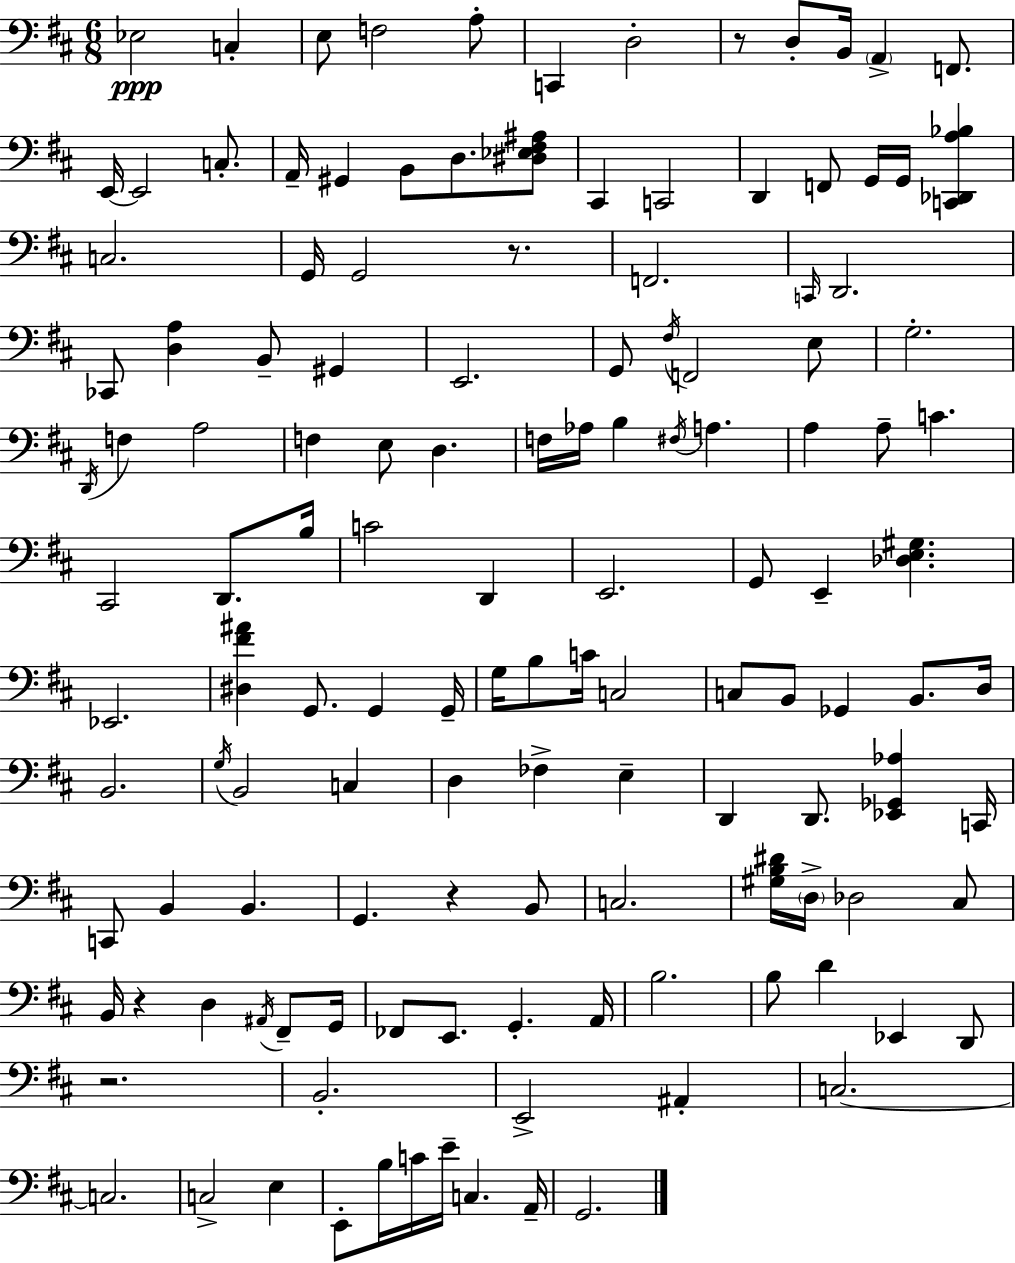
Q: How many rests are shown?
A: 5